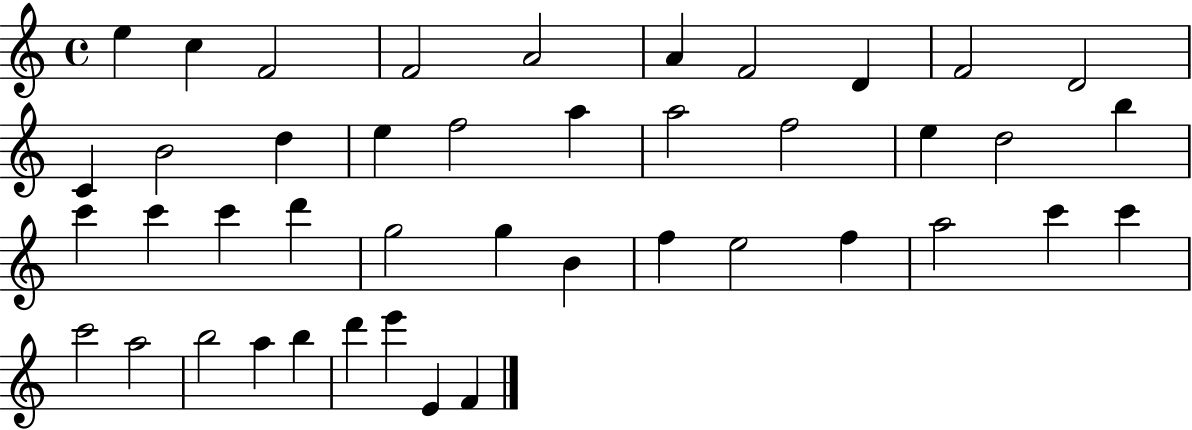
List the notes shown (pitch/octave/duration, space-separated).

E5/q C5/q F4/h F4/h A4/h A4/q F4/h D4/q F4/h D4/h C4/q B4/h D5/q E5/q F5/h A5/q A5/h F5/h E5/q D5/h B5/q C6/q C6/q C6/q D6/q G5/h G5/q B4/q F5/q E5/h F5/q A5/h C6/q C6/q C6/h A5/h B5/h A5/q B5/q D6/q E6/q E4/q F4/q